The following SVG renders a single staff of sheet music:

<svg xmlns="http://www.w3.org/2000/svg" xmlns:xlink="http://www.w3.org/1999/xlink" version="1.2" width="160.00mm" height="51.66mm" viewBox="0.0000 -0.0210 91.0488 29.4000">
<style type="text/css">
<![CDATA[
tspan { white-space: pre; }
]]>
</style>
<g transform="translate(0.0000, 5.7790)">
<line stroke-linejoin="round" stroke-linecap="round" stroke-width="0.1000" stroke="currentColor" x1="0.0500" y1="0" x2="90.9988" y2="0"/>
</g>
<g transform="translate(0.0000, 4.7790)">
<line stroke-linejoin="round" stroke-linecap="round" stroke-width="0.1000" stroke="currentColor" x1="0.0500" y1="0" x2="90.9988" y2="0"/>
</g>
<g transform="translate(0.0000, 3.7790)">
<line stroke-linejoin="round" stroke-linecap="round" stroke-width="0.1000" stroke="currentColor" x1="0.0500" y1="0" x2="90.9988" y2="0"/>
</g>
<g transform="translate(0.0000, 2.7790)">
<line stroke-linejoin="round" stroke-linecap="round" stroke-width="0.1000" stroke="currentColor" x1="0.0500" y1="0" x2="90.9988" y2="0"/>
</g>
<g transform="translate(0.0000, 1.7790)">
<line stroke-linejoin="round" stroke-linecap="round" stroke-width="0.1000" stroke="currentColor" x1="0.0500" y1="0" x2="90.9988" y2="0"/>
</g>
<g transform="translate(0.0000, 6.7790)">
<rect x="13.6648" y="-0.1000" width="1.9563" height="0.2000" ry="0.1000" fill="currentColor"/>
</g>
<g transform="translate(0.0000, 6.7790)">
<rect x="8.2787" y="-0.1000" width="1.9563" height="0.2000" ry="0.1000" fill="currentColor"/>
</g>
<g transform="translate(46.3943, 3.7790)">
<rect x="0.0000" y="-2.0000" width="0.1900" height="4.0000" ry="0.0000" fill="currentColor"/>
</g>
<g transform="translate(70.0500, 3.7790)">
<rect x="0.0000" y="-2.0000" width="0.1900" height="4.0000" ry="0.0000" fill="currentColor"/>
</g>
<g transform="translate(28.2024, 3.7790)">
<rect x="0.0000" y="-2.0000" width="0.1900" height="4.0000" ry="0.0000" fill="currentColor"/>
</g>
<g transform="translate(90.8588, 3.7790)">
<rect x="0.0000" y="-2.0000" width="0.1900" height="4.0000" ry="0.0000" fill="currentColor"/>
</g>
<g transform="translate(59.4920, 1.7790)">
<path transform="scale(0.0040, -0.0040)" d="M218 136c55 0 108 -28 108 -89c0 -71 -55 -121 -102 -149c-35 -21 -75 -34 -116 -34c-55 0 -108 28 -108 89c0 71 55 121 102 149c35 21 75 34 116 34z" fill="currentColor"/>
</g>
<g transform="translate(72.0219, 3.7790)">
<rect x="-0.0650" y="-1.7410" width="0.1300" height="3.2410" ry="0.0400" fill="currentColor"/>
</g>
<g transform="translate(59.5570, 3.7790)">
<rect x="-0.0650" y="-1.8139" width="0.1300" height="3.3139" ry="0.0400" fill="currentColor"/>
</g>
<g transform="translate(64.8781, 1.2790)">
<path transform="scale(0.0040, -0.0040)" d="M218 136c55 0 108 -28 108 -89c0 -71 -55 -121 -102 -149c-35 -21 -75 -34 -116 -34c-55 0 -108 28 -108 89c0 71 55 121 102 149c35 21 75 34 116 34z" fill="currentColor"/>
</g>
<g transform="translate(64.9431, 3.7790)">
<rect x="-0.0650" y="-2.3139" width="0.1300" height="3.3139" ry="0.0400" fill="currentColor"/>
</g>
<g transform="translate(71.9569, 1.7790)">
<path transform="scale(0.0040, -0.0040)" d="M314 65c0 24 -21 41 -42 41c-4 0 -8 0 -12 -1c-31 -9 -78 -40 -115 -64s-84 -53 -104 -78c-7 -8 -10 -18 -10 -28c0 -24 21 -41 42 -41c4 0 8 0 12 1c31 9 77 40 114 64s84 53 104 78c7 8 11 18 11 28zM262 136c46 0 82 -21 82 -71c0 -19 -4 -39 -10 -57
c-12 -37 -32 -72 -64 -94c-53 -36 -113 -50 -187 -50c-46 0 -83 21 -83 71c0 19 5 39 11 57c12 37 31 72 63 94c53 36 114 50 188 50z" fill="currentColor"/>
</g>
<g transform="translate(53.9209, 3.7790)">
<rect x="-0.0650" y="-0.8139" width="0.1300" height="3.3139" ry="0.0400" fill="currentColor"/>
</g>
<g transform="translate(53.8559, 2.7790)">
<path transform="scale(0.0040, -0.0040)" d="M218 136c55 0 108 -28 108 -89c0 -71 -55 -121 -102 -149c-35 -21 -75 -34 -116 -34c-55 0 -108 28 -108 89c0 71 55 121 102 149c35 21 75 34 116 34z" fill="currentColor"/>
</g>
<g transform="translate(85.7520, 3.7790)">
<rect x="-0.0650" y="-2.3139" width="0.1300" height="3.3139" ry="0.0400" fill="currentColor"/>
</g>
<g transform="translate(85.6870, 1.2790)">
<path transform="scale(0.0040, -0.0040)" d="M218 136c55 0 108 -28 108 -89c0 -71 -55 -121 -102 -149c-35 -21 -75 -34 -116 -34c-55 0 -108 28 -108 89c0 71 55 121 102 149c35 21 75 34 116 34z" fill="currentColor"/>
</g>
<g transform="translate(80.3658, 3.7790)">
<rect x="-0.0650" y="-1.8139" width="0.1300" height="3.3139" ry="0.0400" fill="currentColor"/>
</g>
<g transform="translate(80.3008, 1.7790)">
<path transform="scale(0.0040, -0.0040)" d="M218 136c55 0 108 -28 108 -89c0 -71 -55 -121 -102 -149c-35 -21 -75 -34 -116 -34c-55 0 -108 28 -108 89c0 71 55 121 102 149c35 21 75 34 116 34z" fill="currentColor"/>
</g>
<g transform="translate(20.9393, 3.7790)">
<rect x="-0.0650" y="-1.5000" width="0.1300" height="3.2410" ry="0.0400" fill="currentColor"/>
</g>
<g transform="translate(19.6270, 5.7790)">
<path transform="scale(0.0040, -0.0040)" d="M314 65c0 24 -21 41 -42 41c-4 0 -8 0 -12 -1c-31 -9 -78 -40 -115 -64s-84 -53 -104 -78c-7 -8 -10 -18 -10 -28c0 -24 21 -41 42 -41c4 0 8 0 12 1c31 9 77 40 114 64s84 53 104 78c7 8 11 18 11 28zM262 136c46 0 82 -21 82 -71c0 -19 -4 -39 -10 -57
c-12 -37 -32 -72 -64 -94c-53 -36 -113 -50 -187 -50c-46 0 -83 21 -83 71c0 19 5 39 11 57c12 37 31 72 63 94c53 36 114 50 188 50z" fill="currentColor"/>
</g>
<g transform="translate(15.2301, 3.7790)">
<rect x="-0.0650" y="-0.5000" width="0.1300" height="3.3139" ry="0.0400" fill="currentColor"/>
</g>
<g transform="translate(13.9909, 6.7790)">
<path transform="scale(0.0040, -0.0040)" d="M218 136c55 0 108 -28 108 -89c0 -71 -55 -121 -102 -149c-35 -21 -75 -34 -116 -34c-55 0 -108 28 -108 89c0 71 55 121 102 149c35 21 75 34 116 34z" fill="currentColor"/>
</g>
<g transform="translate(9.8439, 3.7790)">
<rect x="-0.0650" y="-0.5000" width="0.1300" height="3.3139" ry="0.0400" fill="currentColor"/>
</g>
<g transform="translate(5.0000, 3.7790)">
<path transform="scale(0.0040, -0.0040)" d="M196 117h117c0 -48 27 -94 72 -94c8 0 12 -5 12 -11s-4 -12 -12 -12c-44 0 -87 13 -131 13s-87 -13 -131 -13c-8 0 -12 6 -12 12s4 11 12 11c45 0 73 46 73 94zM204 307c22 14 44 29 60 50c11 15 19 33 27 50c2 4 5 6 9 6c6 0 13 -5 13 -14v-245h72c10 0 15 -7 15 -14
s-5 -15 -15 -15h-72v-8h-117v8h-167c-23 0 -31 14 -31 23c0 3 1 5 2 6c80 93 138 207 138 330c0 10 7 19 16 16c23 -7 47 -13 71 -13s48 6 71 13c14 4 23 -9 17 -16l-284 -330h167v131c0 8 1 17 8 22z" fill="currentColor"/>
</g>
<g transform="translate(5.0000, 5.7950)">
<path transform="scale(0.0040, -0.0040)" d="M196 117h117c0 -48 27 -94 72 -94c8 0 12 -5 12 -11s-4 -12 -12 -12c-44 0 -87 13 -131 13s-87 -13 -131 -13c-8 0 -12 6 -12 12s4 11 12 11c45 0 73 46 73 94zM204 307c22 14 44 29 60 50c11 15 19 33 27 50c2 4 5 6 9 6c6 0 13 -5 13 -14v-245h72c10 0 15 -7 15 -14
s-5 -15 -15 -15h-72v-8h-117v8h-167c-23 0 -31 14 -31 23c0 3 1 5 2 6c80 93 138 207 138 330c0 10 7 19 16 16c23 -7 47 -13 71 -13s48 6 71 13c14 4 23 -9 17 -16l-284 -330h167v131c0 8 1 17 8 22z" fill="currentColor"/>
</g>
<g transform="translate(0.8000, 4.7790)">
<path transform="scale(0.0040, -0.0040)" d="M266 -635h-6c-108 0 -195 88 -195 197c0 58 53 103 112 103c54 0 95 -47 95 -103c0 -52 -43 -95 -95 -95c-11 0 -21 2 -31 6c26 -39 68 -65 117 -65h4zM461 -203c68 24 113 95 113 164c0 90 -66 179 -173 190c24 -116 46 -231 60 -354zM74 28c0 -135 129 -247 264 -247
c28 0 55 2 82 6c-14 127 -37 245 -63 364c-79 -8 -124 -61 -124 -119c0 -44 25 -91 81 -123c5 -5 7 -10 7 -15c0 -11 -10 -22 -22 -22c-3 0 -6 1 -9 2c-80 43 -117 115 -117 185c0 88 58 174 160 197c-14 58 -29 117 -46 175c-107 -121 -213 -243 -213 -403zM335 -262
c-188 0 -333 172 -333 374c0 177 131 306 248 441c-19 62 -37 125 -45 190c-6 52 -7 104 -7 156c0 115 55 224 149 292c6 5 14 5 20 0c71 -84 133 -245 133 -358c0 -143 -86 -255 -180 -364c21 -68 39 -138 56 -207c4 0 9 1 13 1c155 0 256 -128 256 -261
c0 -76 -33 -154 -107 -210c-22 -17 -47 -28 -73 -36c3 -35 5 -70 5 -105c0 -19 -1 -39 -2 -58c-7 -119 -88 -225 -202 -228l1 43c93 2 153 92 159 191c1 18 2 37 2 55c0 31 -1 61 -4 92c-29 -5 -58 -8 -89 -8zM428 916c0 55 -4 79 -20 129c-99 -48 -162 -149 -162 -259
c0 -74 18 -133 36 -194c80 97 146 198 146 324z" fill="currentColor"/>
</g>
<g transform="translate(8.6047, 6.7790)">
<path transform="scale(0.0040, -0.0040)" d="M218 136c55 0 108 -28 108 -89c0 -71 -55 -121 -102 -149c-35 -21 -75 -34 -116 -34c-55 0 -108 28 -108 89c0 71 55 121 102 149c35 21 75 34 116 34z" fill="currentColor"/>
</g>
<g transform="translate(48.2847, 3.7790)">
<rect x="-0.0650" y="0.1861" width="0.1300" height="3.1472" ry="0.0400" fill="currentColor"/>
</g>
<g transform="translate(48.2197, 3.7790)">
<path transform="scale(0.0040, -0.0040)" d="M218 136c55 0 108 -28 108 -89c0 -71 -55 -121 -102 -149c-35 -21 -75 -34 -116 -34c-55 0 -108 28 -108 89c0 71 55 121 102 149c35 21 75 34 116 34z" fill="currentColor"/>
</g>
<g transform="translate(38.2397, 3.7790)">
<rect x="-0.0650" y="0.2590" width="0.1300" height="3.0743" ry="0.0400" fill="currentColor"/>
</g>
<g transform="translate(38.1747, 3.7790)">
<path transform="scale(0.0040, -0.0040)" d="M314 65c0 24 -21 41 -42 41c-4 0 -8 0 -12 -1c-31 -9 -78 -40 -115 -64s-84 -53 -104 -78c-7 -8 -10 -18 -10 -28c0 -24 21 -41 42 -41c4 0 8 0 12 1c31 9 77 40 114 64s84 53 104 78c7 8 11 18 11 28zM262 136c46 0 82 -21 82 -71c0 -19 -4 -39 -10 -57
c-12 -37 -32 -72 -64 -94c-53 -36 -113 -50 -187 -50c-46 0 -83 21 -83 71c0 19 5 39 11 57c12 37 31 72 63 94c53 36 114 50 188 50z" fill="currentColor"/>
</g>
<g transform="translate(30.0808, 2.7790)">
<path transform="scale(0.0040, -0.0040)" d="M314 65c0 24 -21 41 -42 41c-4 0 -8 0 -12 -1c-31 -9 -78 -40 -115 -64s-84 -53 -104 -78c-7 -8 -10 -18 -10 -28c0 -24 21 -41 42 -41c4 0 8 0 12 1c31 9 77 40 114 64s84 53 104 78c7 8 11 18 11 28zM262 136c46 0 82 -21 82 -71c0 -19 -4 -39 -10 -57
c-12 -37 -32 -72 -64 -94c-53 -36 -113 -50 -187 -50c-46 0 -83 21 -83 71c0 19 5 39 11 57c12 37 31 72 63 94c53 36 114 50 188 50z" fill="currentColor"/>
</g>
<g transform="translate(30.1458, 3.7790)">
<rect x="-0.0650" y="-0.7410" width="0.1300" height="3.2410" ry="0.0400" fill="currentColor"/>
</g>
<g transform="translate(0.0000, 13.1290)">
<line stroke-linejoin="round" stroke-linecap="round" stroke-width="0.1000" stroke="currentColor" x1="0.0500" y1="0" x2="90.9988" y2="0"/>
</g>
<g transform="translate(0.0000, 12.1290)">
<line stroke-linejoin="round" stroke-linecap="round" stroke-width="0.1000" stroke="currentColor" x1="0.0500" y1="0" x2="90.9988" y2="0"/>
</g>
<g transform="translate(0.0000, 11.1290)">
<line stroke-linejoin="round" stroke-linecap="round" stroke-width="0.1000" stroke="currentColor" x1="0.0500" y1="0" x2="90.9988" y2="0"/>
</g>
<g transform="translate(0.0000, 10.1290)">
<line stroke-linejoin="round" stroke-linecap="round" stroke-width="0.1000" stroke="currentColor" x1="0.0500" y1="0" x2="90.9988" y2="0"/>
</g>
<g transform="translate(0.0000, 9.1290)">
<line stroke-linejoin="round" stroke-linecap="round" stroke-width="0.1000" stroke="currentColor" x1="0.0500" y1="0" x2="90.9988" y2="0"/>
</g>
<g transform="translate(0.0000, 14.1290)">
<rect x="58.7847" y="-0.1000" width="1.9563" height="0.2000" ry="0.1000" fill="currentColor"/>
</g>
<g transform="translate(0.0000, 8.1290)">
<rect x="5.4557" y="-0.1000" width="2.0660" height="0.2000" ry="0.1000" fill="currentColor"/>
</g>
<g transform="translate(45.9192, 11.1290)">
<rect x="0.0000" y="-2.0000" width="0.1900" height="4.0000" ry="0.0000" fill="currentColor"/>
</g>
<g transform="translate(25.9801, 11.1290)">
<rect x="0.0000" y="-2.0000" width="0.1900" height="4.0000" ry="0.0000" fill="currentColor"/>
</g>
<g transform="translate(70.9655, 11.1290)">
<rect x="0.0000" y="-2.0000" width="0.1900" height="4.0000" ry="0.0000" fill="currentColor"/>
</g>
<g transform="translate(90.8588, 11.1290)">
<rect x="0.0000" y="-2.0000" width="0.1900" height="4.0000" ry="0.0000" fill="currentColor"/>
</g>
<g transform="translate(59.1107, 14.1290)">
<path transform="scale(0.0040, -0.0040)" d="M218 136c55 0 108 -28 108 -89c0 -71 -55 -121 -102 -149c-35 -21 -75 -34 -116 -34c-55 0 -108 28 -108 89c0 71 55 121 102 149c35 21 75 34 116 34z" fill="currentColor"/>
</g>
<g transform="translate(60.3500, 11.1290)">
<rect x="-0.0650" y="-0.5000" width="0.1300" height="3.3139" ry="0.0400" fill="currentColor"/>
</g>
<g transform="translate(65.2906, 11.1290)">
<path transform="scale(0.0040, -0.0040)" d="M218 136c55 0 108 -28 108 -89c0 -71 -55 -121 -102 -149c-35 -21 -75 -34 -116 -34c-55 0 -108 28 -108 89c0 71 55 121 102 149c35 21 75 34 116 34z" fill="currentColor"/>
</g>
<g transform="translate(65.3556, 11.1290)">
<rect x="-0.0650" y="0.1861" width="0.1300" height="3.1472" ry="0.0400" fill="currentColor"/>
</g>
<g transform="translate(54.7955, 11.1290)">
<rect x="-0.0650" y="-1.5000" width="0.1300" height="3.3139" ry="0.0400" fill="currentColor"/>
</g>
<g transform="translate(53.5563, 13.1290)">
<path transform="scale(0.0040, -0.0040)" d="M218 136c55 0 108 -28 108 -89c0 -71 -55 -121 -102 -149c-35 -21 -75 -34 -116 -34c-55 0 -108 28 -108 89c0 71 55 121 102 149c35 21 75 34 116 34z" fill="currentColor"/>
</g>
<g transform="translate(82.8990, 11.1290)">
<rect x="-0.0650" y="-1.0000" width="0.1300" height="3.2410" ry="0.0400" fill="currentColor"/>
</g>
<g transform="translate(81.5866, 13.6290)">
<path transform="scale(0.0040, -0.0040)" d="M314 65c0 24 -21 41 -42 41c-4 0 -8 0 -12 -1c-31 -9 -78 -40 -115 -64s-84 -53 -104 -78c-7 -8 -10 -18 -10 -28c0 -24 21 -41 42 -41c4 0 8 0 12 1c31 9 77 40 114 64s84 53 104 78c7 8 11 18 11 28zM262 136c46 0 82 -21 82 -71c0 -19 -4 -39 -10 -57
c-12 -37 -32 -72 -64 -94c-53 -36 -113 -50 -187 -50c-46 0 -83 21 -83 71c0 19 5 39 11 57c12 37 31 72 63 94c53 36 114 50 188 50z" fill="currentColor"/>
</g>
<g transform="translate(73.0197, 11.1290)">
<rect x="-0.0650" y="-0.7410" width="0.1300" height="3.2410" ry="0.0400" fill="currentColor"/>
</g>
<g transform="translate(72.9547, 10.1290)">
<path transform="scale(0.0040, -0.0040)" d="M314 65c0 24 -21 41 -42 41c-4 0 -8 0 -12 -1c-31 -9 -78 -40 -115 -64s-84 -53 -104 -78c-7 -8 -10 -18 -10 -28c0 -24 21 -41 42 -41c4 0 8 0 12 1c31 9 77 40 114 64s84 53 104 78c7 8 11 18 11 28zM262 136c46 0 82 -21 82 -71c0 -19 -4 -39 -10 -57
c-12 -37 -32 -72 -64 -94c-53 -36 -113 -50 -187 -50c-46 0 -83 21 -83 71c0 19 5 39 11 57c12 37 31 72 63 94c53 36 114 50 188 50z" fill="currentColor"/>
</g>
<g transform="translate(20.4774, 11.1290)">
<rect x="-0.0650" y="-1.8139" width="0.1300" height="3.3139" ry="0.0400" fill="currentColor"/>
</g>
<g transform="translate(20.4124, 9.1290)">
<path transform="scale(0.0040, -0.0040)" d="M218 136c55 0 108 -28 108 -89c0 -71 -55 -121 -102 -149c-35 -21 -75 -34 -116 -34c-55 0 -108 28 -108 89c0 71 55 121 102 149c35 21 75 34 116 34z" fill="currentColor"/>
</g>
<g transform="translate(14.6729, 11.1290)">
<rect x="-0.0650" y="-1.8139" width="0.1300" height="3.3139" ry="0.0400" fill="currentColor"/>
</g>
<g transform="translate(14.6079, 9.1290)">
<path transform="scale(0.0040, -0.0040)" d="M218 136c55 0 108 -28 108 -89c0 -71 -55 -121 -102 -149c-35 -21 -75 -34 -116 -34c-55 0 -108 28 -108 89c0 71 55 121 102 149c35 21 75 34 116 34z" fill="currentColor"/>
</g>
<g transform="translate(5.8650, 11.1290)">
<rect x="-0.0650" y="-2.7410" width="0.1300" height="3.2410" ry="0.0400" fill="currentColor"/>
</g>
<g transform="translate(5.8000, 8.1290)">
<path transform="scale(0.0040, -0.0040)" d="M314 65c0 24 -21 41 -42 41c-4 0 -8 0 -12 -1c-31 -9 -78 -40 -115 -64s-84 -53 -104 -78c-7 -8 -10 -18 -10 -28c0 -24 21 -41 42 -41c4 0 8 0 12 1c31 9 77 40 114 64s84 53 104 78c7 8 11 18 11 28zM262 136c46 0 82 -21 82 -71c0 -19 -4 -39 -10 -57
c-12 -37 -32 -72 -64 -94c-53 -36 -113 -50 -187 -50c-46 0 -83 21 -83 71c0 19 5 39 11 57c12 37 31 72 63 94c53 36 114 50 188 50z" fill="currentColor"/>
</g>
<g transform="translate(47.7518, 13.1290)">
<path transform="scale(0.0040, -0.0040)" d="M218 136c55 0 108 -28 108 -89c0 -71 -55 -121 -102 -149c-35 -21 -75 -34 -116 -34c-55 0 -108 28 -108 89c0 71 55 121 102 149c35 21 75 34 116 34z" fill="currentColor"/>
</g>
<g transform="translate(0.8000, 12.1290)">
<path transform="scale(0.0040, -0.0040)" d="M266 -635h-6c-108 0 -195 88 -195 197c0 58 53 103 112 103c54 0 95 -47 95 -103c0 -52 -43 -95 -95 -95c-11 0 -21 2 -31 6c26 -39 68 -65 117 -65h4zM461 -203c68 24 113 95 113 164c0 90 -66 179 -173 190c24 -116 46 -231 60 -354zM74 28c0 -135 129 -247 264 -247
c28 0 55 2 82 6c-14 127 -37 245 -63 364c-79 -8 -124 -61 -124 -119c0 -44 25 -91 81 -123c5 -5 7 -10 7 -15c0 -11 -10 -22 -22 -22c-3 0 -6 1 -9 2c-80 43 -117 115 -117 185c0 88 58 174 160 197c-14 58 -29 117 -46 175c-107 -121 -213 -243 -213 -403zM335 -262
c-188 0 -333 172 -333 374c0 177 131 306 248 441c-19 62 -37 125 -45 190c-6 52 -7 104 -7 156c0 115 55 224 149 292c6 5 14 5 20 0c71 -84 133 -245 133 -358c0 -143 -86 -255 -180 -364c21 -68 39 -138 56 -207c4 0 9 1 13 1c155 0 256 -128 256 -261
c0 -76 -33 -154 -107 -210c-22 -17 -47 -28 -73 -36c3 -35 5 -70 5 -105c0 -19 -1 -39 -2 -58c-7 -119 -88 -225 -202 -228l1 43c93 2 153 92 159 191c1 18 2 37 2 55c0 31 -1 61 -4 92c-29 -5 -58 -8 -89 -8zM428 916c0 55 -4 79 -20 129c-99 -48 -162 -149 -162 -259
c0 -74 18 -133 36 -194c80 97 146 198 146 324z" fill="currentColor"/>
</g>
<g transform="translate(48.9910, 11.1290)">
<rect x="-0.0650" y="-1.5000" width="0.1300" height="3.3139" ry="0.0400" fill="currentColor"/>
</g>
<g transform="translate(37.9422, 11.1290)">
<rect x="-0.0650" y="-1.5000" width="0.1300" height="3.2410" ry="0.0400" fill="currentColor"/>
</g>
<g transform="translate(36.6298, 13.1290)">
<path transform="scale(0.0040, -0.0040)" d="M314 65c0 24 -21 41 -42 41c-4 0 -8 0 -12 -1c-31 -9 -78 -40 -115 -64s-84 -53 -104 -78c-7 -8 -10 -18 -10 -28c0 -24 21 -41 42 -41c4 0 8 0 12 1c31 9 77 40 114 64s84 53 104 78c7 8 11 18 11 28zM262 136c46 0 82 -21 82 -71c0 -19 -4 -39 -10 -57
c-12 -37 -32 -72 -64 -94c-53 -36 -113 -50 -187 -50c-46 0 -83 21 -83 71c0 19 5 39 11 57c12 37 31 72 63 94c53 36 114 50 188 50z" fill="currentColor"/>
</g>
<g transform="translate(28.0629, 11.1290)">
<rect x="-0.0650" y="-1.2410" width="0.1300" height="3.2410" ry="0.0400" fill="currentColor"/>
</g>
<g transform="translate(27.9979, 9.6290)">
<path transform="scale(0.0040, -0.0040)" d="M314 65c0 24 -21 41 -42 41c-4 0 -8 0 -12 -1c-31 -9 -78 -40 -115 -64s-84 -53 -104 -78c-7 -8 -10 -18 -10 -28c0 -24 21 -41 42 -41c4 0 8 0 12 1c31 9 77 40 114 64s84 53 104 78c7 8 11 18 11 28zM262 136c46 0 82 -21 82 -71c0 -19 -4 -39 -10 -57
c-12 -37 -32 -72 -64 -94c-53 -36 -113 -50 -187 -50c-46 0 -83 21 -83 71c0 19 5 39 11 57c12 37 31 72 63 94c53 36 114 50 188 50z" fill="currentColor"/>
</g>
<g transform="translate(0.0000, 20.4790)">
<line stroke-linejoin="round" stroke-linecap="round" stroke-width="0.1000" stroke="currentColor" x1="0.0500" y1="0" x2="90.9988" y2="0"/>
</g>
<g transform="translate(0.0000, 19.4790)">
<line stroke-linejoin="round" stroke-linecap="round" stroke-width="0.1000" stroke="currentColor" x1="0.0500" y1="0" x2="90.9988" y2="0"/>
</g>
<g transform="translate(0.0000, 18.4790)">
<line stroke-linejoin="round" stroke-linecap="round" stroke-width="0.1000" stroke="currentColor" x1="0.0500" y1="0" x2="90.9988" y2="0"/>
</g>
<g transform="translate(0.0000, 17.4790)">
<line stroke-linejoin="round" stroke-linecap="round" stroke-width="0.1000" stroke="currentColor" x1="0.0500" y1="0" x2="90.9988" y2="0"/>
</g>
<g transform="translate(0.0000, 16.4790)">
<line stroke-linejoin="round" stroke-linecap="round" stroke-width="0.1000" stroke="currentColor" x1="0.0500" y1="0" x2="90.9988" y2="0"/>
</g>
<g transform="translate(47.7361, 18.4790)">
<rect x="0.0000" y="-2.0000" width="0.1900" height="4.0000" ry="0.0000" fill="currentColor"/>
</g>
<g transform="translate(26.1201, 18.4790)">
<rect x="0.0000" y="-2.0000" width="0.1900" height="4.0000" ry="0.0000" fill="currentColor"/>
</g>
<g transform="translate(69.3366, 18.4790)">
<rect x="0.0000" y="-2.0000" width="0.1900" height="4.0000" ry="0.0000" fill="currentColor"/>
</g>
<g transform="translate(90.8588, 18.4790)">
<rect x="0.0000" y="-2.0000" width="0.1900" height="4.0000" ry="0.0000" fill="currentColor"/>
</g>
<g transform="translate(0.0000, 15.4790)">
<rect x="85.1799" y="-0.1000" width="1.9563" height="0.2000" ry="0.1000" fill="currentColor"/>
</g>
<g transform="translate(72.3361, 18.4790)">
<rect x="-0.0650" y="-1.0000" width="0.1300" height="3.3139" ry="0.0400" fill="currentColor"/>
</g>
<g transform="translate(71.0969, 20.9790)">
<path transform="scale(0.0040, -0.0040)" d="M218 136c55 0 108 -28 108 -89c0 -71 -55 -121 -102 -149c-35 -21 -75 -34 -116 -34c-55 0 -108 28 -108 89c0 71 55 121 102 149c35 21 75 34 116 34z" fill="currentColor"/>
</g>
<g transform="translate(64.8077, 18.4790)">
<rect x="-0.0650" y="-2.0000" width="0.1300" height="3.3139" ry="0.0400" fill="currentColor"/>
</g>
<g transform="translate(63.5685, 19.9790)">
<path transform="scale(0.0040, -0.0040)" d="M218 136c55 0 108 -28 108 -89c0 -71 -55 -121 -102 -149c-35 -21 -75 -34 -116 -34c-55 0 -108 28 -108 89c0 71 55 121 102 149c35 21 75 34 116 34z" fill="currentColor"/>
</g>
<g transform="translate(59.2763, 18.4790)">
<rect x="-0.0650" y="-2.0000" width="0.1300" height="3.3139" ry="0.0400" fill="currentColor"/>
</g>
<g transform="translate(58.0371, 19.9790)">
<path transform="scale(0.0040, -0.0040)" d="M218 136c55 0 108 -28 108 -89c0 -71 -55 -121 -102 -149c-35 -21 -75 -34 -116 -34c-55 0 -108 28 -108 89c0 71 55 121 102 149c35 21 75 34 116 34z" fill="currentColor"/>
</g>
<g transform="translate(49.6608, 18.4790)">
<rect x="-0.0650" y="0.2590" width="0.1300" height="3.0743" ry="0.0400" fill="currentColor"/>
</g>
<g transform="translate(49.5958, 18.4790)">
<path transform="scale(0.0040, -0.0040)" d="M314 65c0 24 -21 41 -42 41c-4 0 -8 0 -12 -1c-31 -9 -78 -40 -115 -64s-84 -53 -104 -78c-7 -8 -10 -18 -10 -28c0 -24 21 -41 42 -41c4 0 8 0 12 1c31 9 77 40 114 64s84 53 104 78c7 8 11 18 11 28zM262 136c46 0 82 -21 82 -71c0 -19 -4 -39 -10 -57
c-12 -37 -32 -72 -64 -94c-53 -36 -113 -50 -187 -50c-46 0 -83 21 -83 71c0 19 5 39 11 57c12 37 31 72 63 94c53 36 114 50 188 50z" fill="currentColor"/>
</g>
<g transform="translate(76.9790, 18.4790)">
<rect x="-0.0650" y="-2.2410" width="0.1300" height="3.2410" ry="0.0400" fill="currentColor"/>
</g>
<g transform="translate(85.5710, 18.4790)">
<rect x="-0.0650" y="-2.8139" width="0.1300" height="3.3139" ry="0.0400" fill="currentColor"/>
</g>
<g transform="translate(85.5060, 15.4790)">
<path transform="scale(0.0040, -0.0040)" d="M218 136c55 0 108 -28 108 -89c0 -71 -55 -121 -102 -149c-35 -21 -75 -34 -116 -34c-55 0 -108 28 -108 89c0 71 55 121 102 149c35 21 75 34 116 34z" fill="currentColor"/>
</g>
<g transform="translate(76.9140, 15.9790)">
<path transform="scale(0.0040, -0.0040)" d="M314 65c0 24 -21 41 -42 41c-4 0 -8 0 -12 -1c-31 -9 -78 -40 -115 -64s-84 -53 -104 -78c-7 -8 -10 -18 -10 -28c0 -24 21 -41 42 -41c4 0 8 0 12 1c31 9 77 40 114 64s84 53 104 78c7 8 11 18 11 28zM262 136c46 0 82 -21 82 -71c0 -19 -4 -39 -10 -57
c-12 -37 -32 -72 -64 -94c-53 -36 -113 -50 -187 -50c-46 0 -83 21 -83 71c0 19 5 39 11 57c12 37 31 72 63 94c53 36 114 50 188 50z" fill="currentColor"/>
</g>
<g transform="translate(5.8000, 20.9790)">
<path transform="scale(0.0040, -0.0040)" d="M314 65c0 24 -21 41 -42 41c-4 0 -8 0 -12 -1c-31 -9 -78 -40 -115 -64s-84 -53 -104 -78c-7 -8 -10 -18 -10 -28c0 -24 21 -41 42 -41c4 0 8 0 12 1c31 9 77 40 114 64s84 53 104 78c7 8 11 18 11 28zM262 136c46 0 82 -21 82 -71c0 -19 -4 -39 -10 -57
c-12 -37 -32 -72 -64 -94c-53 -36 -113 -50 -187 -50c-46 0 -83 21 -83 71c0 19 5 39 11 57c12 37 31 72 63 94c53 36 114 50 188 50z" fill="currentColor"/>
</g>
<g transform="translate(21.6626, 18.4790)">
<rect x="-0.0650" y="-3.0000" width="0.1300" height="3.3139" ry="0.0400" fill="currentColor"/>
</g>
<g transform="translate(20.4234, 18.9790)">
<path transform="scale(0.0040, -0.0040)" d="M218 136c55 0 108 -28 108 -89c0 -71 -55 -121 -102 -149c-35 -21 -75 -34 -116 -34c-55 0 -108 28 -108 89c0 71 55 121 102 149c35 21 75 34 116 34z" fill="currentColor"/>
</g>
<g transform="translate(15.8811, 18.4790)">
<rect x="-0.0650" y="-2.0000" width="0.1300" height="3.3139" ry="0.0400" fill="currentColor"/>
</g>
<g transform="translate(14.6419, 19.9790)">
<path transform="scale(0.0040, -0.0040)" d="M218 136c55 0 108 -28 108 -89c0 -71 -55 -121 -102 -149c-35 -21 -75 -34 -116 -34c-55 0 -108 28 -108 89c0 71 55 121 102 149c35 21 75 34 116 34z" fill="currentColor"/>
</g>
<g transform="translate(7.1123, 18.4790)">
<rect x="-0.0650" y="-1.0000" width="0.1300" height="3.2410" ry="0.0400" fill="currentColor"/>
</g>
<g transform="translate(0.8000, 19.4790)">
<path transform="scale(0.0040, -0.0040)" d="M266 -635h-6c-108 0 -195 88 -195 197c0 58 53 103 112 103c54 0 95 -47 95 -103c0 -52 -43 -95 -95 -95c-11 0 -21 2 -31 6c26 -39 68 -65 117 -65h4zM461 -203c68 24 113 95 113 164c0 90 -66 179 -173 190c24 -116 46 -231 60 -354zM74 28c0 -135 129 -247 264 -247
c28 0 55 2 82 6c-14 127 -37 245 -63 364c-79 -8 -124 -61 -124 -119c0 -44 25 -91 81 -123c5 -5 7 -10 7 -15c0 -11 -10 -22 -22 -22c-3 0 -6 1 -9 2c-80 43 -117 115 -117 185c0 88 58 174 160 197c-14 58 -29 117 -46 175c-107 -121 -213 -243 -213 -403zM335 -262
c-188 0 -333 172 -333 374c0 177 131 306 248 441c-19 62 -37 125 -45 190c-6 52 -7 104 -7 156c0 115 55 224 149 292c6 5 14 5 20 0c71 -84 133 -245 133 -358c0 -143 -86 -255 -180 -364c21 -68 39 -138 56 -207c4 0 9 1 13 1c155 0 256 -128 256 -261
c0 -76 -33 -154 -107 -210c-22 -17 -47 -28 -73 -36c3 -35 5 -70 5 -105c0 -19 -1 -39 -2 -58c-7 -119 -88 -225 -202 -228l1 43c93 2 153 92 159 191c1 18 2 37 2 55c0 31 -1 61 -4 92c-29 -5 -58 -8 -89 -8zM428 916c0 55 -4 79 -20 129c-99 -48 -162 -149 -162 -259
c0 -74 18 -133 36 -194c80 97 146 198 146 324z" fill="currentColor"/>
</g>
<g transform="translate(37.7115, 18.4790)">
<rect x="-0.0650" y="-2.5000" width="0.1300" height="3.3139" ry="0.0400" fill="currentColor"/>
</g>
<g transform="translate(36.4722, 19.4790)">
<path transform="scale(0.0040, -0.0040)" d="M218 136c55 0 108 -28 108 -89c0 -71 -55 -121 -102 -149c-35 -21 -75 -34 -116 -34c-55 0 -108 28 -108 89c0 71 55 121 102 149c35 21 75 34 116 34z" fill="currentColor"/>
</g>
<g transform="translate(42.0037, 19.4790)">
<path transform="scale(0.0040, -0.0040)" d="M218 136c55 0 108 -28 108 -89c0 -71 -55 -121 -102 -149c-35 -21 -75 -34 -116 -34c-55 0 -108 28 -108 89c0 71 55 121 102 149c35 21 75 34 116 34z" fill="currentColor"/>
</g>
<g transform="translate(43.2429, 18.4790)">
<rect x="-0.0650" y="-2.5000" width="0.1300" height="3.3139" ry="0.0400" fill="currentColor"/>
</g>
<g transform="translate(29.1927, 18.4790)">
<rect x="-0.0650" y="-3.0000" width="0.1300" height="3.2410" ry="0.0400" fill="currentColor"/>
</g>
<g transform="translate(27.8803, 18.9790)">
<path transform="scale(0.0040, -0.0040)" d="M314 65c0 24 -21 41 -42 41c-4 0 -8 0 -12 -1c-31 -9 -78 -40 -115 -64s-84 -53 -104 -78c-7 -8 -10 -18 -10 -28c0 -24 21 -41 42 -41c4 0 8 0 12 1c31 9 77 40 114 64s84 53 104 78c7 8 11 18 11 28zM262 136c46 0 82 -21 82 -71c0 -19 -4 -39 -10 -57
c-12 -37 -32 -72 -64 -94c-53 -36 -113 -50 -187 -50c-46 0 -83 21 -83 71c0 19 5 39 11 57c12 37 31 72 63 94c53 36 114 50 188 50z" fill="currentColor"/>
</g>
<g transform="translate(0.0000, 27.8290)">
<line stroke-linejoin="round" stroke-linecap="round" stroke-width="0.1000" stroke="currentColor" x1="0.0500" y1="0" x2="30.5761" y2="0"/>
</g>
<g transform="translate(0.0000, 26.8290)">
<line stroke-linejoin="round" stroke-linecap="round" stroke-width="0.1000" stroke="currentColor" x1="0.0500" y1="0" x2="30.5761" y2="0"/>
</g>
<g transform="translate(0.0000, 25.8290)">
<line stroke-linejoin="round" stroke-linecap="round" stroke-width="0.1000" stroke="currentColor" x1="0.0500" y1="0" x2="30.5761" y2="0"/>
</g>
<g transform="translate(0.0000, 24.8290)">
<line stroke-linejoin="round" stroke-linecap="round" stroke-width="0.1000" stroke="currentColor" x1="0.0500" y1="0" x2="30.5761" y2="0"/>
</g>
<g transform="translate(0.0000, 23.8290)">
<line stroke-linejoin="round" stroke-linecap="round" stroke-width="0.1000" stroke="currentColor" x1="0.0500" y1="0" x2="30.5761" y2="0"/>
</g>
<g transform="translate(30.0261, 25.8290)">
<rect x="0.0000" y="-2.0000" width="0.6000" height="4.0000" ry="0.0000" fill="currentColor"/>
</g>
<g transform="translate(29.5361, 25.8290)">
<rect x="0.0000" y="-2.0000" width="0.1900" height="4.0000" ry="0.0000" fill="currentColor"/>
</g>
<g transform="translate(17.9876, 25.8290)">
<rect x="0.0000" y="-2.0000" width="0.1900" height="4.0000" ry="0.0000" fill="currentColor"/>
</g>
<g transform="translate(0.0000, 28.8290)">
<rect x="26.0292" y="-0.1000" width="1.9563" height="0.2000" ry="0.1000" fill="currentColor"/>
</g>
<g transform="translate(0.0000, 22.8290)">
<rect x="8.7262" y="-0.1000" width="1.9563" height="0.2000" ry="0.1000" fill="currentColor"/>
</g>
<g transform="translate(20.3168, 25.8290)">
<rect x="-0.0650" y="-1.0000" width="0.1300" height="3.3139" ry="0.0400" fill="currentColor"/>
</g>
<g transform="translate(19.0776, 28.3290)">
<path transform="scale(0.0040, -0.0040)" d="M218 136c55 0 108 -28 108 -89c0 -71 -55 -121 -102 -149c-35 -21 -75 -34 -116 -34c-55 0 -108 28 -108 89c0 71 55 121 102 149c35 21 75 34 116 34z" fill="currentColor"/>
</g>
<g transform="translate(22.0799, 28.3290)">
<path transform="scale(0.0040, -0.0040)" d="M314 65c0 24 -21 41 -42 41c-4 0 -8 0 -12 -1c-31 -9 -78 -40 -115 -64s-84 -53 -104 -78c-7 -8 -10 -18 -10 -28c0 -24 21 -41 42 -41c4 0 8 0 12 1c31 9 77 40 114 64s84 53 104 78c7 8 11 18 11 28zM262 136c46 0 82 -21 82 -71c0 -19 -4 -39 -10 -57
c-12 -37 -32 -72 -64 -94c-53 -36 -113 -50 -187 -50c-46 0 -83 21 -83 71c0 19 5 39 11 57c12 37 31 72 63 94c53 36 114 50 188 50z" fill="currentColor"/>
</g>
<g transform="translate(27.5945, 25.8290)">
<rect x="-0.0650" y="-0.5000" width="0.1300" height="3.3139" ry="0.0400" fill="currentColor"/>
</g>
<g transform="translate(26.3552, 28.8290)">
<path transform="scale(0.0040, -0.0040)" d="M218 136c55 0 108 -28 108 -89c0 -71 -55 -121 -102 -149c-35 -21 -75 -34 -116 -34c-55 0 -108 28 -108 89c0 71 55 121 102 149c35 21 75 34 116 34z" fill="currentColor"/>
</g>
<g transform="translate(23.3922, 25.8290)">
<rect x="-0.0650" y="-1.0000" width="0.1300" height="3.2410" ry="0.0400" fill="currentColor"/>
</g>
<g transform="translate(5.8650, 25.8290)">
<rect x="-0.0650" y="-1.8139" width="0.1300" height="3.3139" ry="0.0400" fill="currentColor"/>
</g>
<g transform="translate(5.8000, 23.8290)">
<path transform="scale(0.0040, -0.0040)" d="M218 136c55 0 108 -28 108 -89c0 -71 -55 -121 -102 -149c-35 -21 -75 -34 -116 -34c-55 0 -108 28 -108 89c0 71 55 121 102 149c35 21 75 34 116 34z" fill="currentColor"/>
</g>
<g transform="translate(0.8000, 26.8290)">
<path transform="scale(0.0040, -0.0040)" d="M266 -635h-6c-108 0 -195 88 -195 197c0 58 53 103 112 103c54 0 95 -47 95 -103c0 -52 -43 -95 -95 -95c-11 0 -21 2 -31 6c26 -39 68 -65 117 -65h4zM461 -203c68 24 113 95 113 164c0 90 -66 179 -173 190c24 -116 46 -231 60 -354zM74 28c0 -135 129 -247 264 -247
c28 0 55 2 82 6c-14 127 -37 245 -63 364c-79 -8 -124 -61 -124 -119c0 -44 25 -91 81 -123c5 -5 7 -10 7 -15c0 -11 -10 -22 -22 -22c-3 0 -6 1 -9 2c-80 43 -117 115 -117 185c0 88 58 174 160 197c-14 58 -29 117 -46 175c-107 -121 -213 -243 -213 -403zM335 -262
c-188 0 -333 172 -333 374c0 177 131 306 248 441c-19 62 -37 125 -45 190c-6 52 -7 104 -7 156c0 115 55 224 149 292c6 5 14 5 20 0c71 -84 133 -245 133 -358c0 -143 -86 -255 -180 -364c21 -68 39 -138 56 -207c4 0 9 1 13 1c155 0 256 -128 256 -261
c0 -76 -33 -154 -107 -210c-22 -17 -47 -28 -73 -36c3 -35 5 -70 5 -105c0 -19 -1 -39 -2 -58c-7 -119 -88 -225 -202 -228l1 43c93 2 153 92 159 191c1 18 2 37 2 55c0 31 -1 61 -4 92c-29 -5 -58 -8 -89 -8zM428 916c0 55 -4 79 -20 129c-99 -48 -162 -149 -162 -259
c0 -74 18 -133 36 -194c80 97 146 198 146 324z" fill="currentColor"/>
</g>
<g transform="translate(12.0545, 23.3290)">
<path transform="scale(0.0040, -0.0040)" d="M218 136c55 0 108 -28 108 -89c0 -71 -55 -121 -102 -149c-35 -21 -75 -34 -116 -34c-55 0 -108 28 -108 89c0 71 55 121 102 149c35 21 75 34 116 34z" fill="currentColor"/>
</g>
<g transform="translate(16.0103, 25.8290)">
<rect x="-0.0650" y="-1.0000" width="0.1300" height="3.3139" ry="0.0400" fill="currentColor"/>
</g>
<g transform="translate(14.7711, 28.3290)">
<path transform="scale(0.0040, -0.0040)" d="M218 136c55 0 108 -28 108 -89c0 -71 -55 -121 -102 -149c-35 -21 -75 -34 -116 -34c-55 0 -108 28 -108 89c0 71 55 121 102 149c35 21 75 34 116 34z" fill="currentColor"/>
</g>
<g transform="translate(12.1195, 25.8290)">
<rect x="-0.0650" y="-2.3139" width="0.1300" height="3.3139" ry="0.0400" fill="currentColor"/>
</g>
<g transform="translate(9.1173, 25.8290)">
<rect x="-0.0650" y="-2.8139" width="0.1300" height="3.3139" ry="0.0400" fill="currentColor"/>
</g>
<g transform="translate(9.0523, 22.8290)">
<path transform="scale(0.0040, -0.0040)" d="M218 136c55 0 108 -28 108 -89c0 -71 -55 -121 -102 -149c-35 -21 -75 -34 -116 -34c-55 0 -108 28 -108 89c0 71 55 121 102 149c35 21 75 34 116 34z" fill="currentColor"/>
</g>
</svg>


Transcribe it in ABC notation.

X:1
T:
M:4/4
L:1/8
K:C
C2 C2 E4 | d4 B4 | B2 d2 f2 g2 | f4 f2 g2 |
a4 f2 f2 | e4 E4 | E2 E2 C2 B2 | d4 D4 |
D4 F2 A2 | A4 G2 G2 | B4 F2 F2 | D2 g4 a2 |
f2 a2 g2 D2 | D2 D4 C2 |]